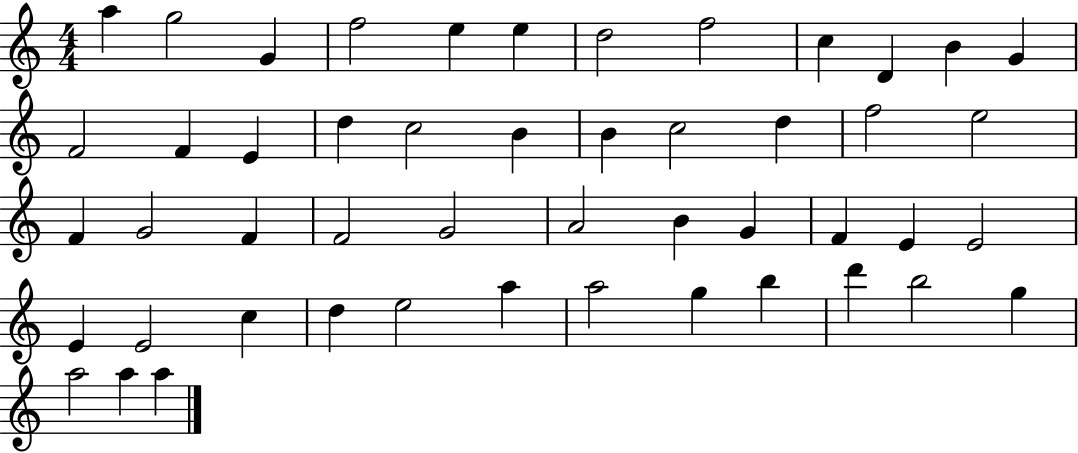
{
  \clef treble
  \numericTimeSignature
  \time 4/4
  \key c \major
  a''4 g''2 g'4 | f''2 e''4 e''4 | d''2 f''2 | c''4 d'4 b'4 g'4 | \break f'2 f'4 e'4 | d''4 c''2 b'4 | b'4 c''2 d''4 | f''2 e''2 | \break f'4 g'2 f'4 | f'2 g'2 | a'2 b'4 g'4 | f'4 e'4 e'2 | \break e'4 e'2 c''4 | d''4 e''2 a''4 | a''2 g''4 b''4 | d'''4 b''2 g''4 | \break a''2 a''4 a''4 | \bar "|."
}